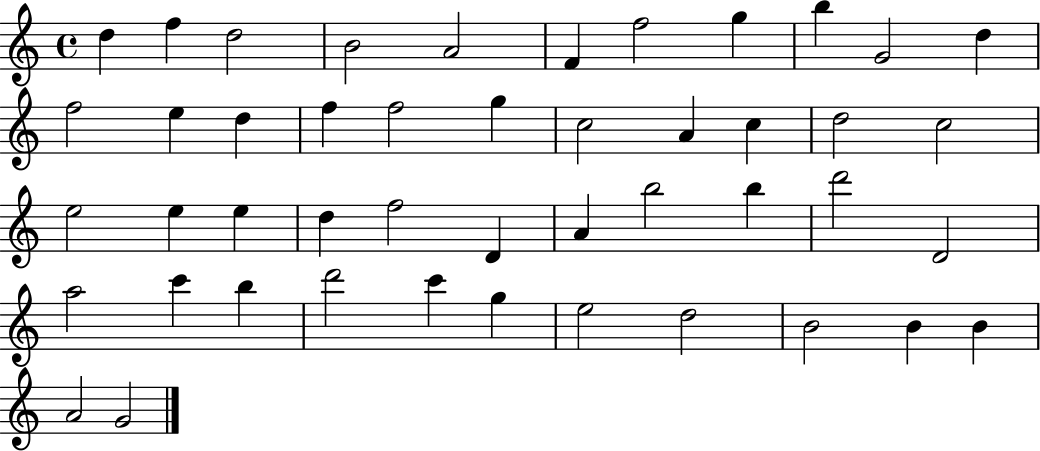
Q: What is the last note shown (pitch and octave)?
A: G4